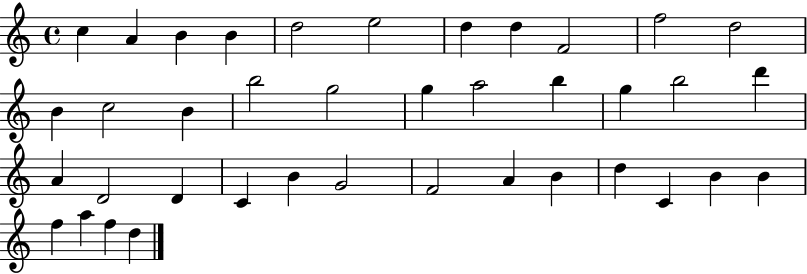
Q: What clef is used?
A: treble